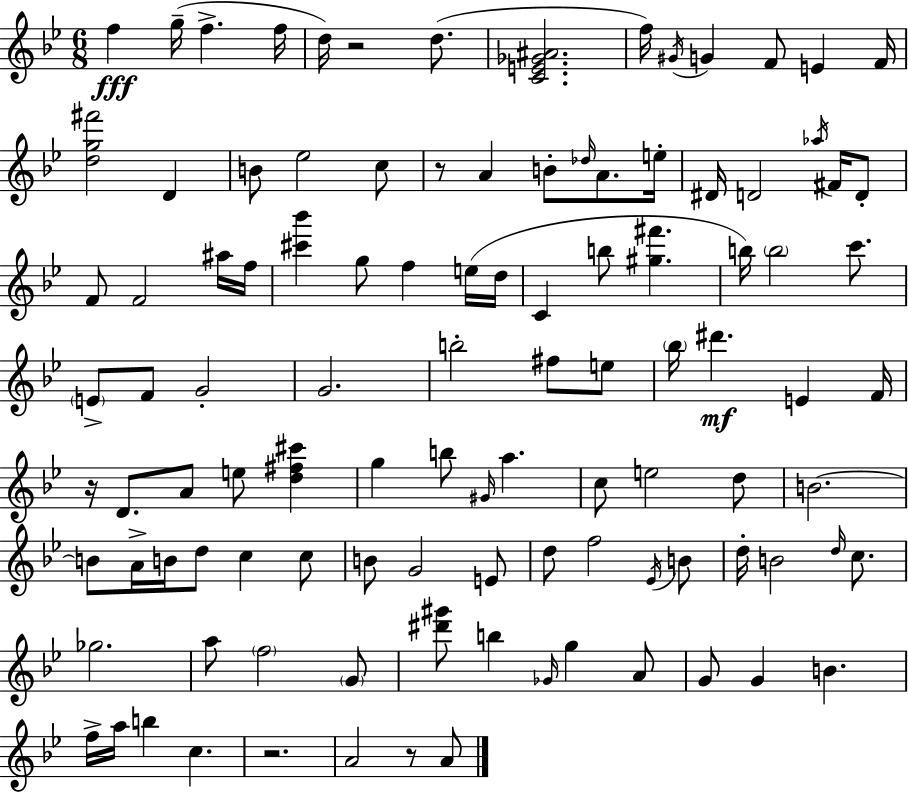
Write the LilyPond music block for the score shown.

{
  \clef treble
  \numericTimeSignature
  \time 6/8
  \key bes \major
  f''4\fff g''16--( f''4.-> f''16 | d''16) r2 d''8.( | <c' e' ges' ais'>2. | f''16) \acciaccatura { gis'16 } g'4 f'8 e'4 f'16 | \break <d'' g'' fis'''>2 d'4 | b'8 ees''2 c''8 | r8 a'4 b'8-. \grace { des''16 } a'8. e''16-. | dis'16 d'2 \acciaccatura { aes''16 } fis'16 d'8-. | \break f'8 f'2 ais''16 f''16 | <cis''' bes'''>4 g''8 f''4 e''16( d''16 | c'4 b''8 <gis'' fis'''>4. | b''16) \parenthesize b''2 c'''8. | \break \parenthesize e'8-> f'8 g'2-. | g'2. | b''2-. fis''8 e''8 | \parenthesize bes''16 dis'''4.\mf e'4 f'16 | \break r16 d'8. a'8 e''8 <d'' fis'' cis'''>4 | g''4 b''8 \grace { gis'16 } a''4. | c''8 e''2 d''8 | b'2.~ | \break b'8 a'16-> b'16 d''8 c''4 c''8 | b'8 g'2 e'8 | d''8 f''2 \acciaccatura { ees'16 } b'8 | d''16-. b'2 \grace { d''16 } c''8. | \break ges''2. | a''8 \parenthesize f''2 \parenthesize g'8 | <dis''' gis'''>8 b''4 \grace { ges'16 } g''4 a'8 | g'8 g'4 b'4. | \break f''16-> a''16 b''4 c''4. | r2. | a'2 r8 a'8 | \bar "|."
}